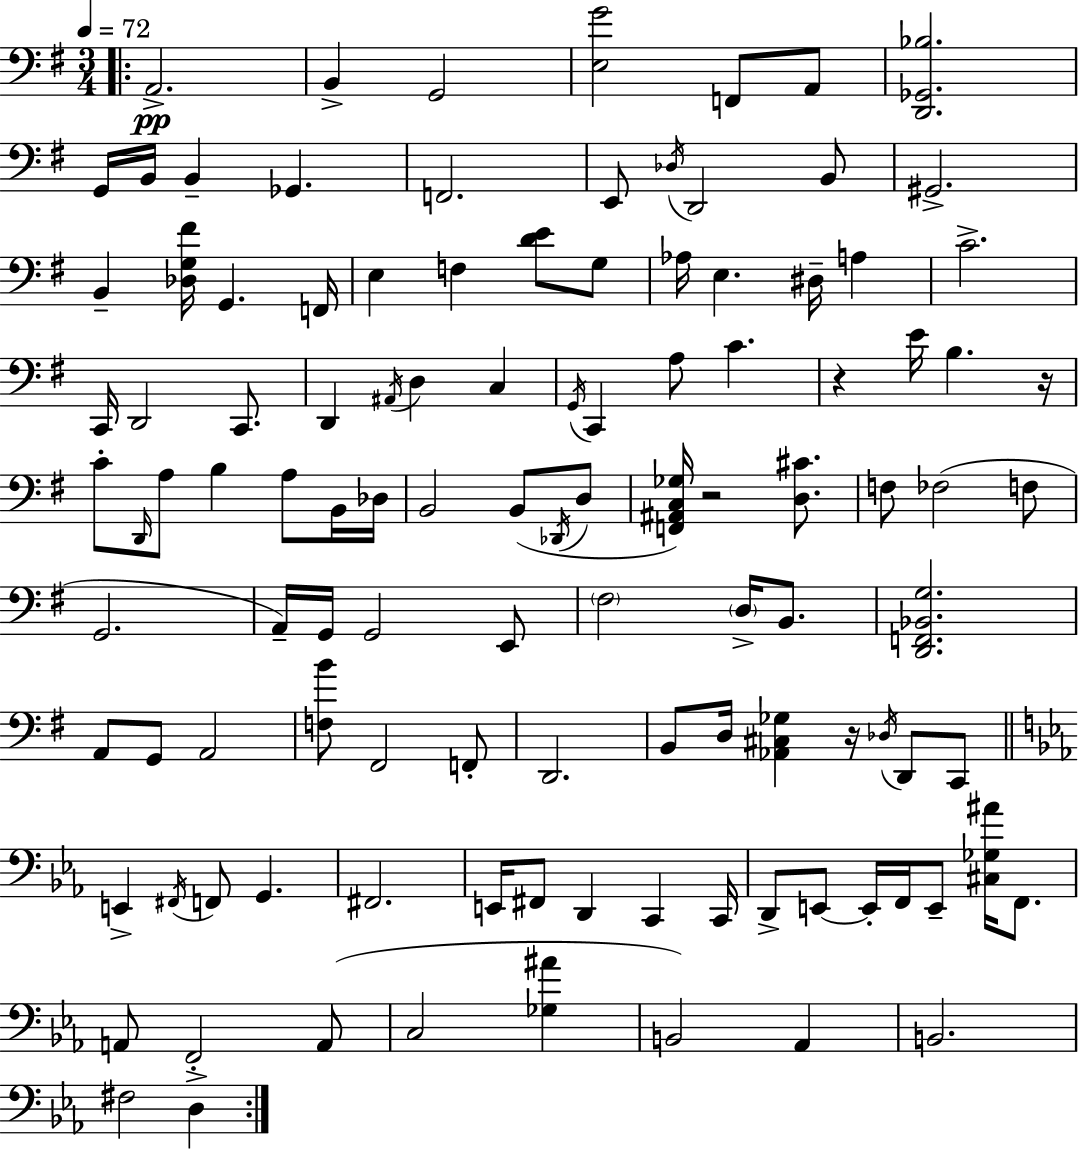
X:1
T:
M:3/4
L:1/8
Q:1/4=72
K:G clef=bass
|: !pp!!accent!A,,6 | !accent!B,,2 G,,4 | [E,G]4 =F,, A,, | [D,,_G,,_B,]6 |
G,,/2 B,,/2 !tenuto!B,,2 _G,,3 | =F,,6 | E,, {/_D,/2} =D,,4 B,, | !accent!^G,,6 |
!tenuto!B,,2 [_D,G,F]/2 G,,3 =F,,/2 | E,2 =F,2 [DE] G, | _A,/2 E,3 !tenuto!^D,/2 =A,2 | !accent!C6 |
C,,/2 D,,4 C,,3/2 | D,,2 {/^A,,/2} D,2 C,2 | {/G,,/2} C,,2 A, C3 | z2 E/2 B,3 z/2 |
.C {D,,/2} A, B,2 A, B,,/2 _D,/2 | B,,4 (B,, {/_D,,/2} =D, | [=F,,^A,,C,_G,]/2) z4 [D,^C]3/2 | =F, (_F,4 =F, |
G,,6 | !tenuto!A,,/2) G,,/2 G,,4 E,, | F,4 !accent!D,/2 B,,3/2 | [D,,=F,,_B,,G,]6 |
A,, G,, A,,4 | [=F,B] ^F,,4 .=F,, | D,,6 | B,, D,/2 [_A,,^C,_G,]2 z/2 {/_D,/2} =D,, =C,, ||
K:Cm clef=bass
!accent!=E,,2 {/^F,,/2} =F,, G,,3 | ^F,,6 | =E,,/2 ^F,, D,,2 C,,2 C,,/2 | !accent!D,, =E,,- .=E,,/2 F,,/2 !tenuto!=E,, [^C,_G,^A]/2 F,,3/2 |
=A,, .F,,4 (=A,, | C,4 [_G,^A]2 | =B,,4) A,,2 | =B,,6 |
^F,4 !accent!D,2 :|